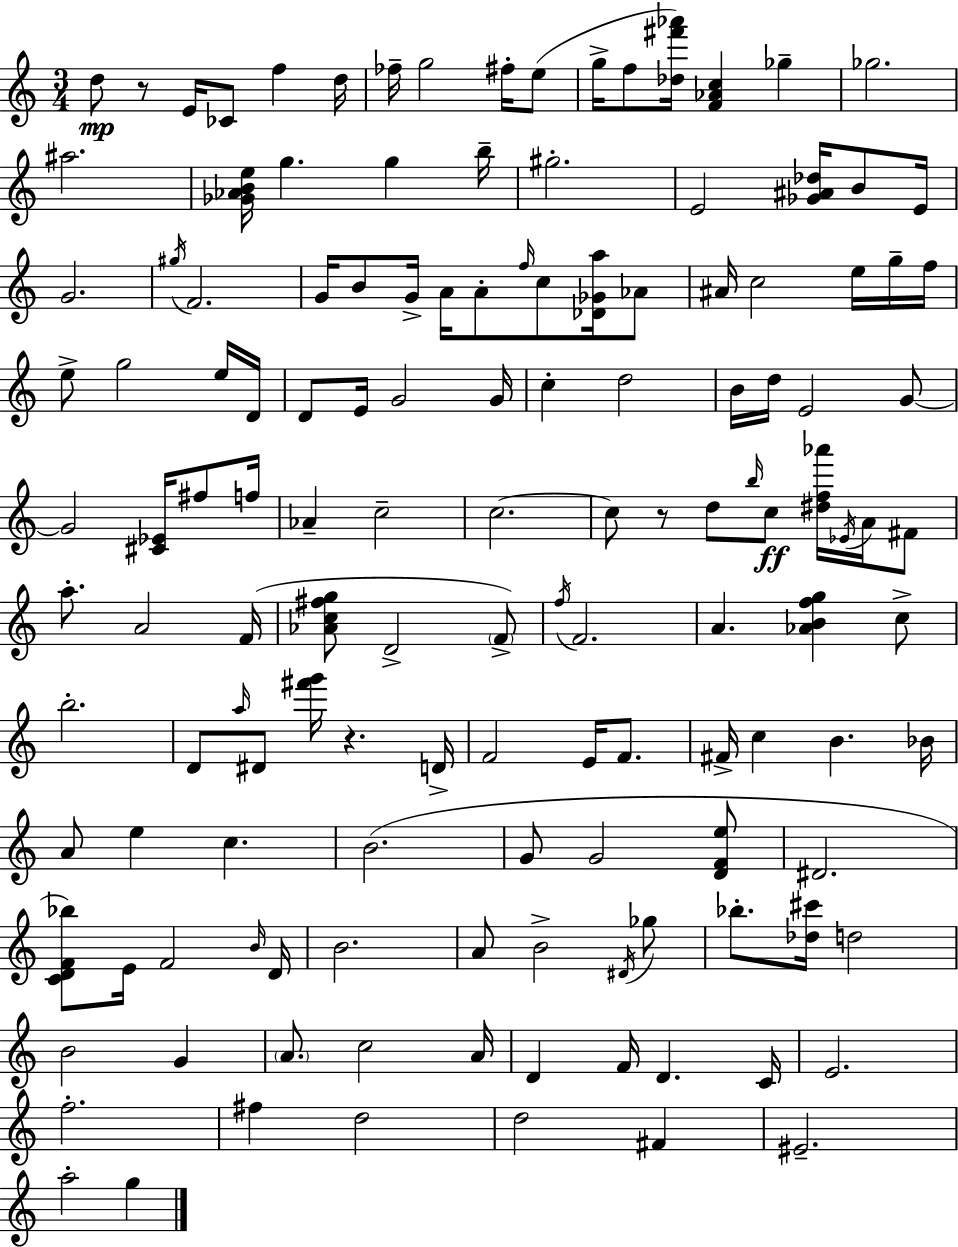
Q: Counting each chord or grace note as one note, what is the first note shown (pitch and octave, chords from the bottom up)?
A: D5